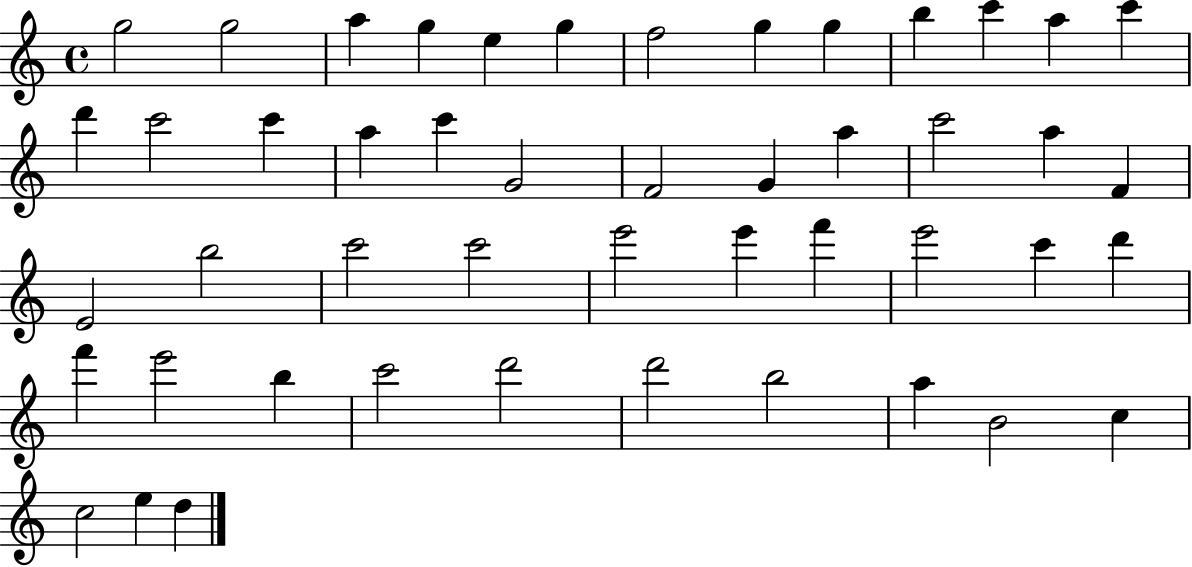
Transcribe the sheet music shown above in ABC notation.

X:1
T:
M:C
L:1/8
K:C
g4 g4 | a2 g2 e2 g2 | f4 g2 g2 | b2 c'2 a2 c'2 |
d'2 c'4 c'2 | a2 c'2 G4 | F4 G2 a2 | c'4 a2 F2 |
E4 b4 | c'4 c'4 | e'4 e'2 f'2 | e'4 c'2 d'2 |
f'2 e'4 b2 | c'4 d'4 | d'4 b4 | a2 B4 c2 |
c4 e2 d2 |]